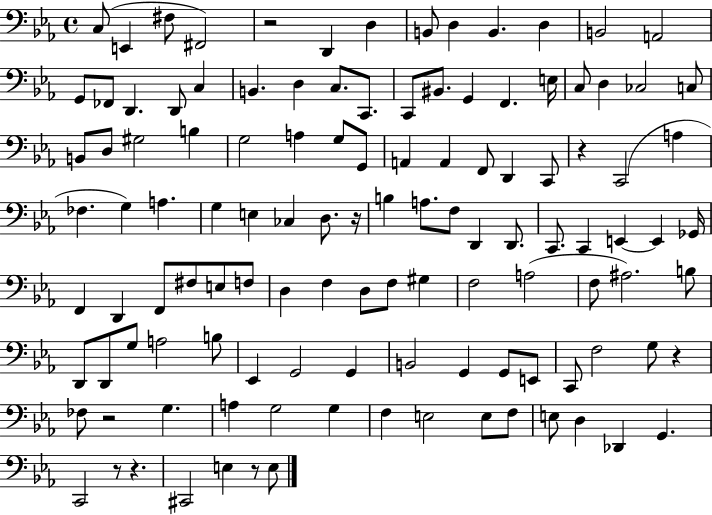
X:1
T:
M:C
L:1/8
K:Eb clef=bass
(C, =E,,2 ^F, ^F,,4) | z4 D,,2 D,2 | =B,, D,2 =B,,3 D,2 | =B,,4 =A,,4 |
G,, _F,, D,,3 D,, C,2 | =B,,3 D,2 C,3/2 C,,3/2 | C,, ^B,,3/2 G,,2 F,,3 =E,/2 | C, D,2 _C,4 =C, |
=B,, D, ^G,4 =B,2 | G,4 =A,2 G, G,, | =A,,2 =A,,2 F,, D,,2 C,, | z2 (C,,4 =A,2 |
_F,3 G,2) =A,3 | G,2 =E,2 _C,2 D,3/2 z/2 | =B,2 =A,3/2 F, D,,2 D,,3/2 | C,,3/2 C,,2 =E,,2- =E,,2 _G,,/2 |
F,,2 D,,2 F,, ^F, =E, =F, | D,2 F,2 D, F, ^G,2 | F,4 (=A,4 | F, ^A,6) =B, |
D,, D,, G, =A,4 =B, | E,,2 G,,4 G,,2 | =B,,4 G,,2 G,, =E,, | C,, F,4 G, z2 |
_F, z4 G,3 | =A,2 G,4 G,2 | F,2 =E,4 =E, F, | =E, D,2 _D,,2 G,,3 |
C,,4 z z3 | ^C,,4 =E,2 z =E, |]